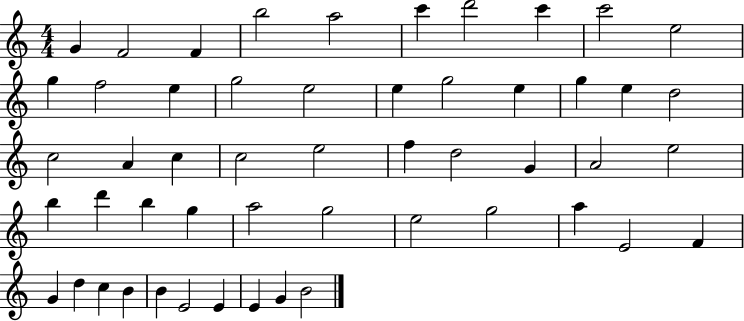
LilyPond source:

{
  \clef treble
  \numericTimeSignature
  \time 4/4
  \key c \major
  g'4 f'2 f'4 | b''2 a''2 | c'''4 d'''2 c'''4 | c'''2 e''2 | \break g''4 f''2 e''4 | g''2 e''2 | e''4 g''2 e''4 | g''4 e''4 d''2 | \break c''2 a'4 c''4 | c''2 e''2 | f''4 d''2 g'4 | a'2 e''2 | \break b''4 d'''4 b''4 g''4 | a''2 g''2 | e''2 g''2 | a''4 e'2 f'4 | \break g'4 d''4 c''4 b'4 | b'4 e'2 e'4 | e'4 g'4 b'2 | \bar "|."
}